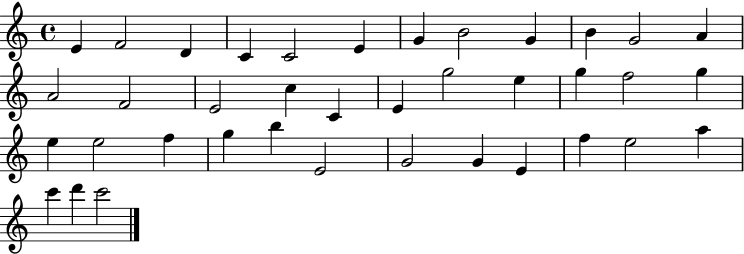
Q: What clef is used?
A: treble